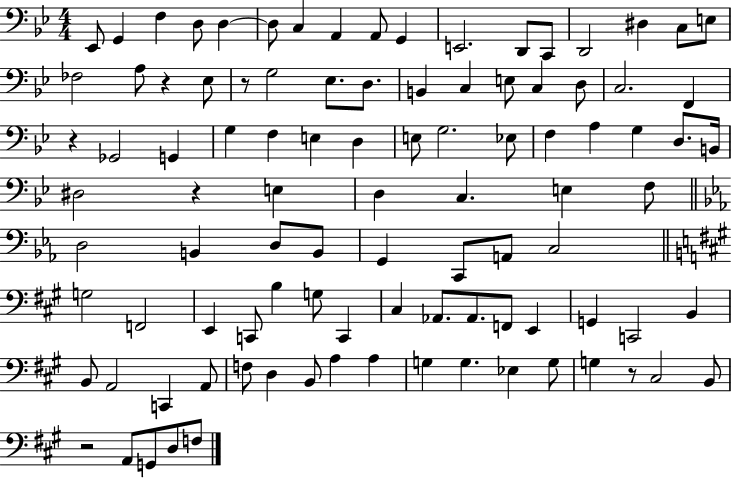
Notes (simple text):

Eb2/e G2/q F3/q D3/e D3/q D3/e C3/q A2/q A2/e G2/q E2/h. D2/e C2/e D2/h D#3/q C3/e E3/e Fb3/h A3/e R/q Eb3/e R/e G3/h Eb3/e. D3/e. B2/q C3/q E3/e C3/q D3/e C3/h. F2/q R/q Gb2/h G2/q G3/q F3/q E3/q D3/q E3/e G3/h. Eb3/e F3/q A3/q G3/q D3/e. B2/s D#3/h R/q E3/q D3/q C3/q. E3/q F3/e D3/h B2/q D3/e B2/e G2/q C2/e A2/e C3/h G3/h F2/h E2/q C2/e B3/q G3/e C2/q C#3/q Ab2/e. Ab2/e. F2/e E2/q G2/q C2/h B2/q B2/e A2/h C2/q A2/e F3/e D3/q B2/e A3/q A3/q G3/q G3/q. Eb3/q G3/e G3/q R/e C#3/h B2/e R/h A2/e G2/e D3/e F3/e